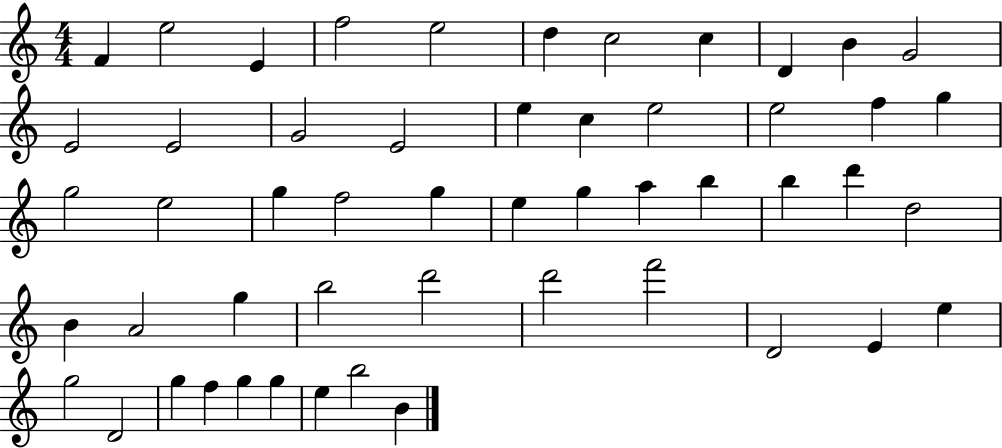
{
  \clef treble
  \numericTimeSignature
  \time 4/4
  \key c \major
  f'4 e''2 e'4 | f''2 e''2 | d''4 c''2 c''4 | d'4 b'4 g'2 | \break e'2 e'2 | g'2 e'2 | e''4 c''4 e''2 | e''2 f''4 g''4 | \break g''2 e''2 | g''4 f''2 g''4 | e''4 g''4 a''4 b''4 | b''4 d'''4 d''2 | \break b'4 a'2 g''4 | b''2 d'''2 | d'''2 f'''2 | d'2 e'4 e''4 | \break g''2 d'2 | g''4 f''4 g''4 g''4 | e''4 b''2 b'4 | \bar "|."
}